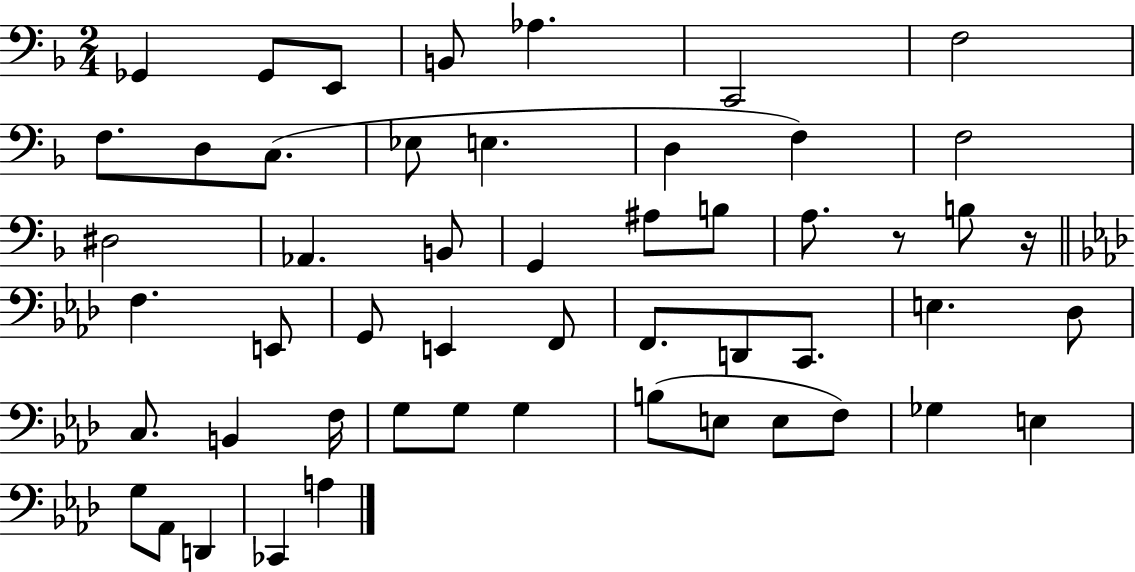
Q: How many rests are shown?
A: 2